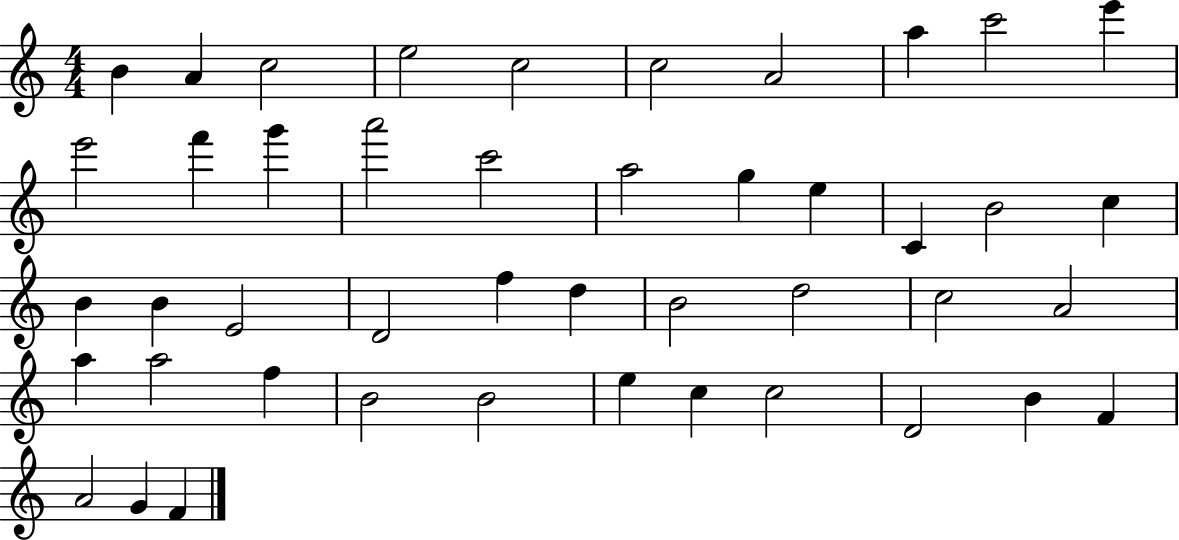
B4/q A4/q C5/h E5/h C5/h C5/h A4/h A5/q C6/h E6/q E6/h F6/q G6/q A6/h C6/h A5/h G5/q E5/q C4/q B4/h C5/q B4/q B4/q E4/h D4/h F5/q D5/q B4/h D5/h C5/h A4/h A5/q A5/h F5/q B4/h B4/h E5/q C5/q C5/h D4/h B4/q F4/q A4/h G4/q F4/q